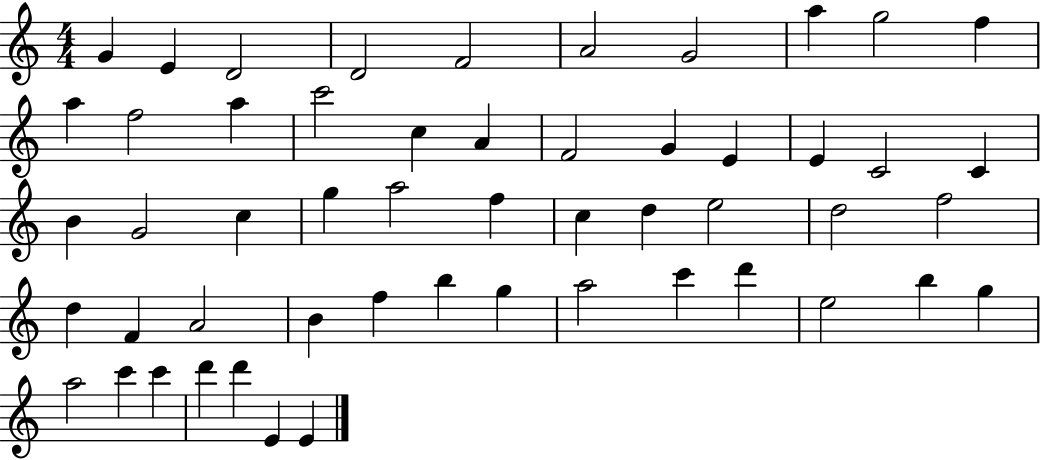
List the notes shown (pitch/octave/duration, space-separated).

G4/q E4/q D4/h D4/h F4/h A4/h G4/h A5/q G5/h F5/q A5/q F5/h A5/q C6/h C5/q A4/q F4/h G4/q E4/q E4/q C4/h C4/q B4/q G4/h C5/q G5/q A5/h F5/q C5/q D5/q E5/h D5/h F5/h D5/q F4/q A4/h B4/q F5/q B5/q G5/q A5/h C6/q D6/q E5/h B5/q G5/q A5/h C6/q C6/q D6/q D6/q E4/q E4/q